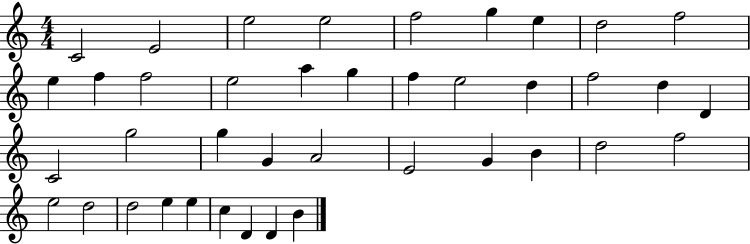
C4/h E4/h E5/h E5/h F5/h G5/q E5/q D5/h F5/h E5/q F5/q F5/h E5/h A5/q G5/q F5/q E5/h D5/q F5/h D5/q D4/q C4/h G5/h G5/q G4/q A4/h E4/h G4/q B4/q D5/h F5/h E5/h D5/h D5/h E5/q E5/q C5/q D4/q D4/q B4/q